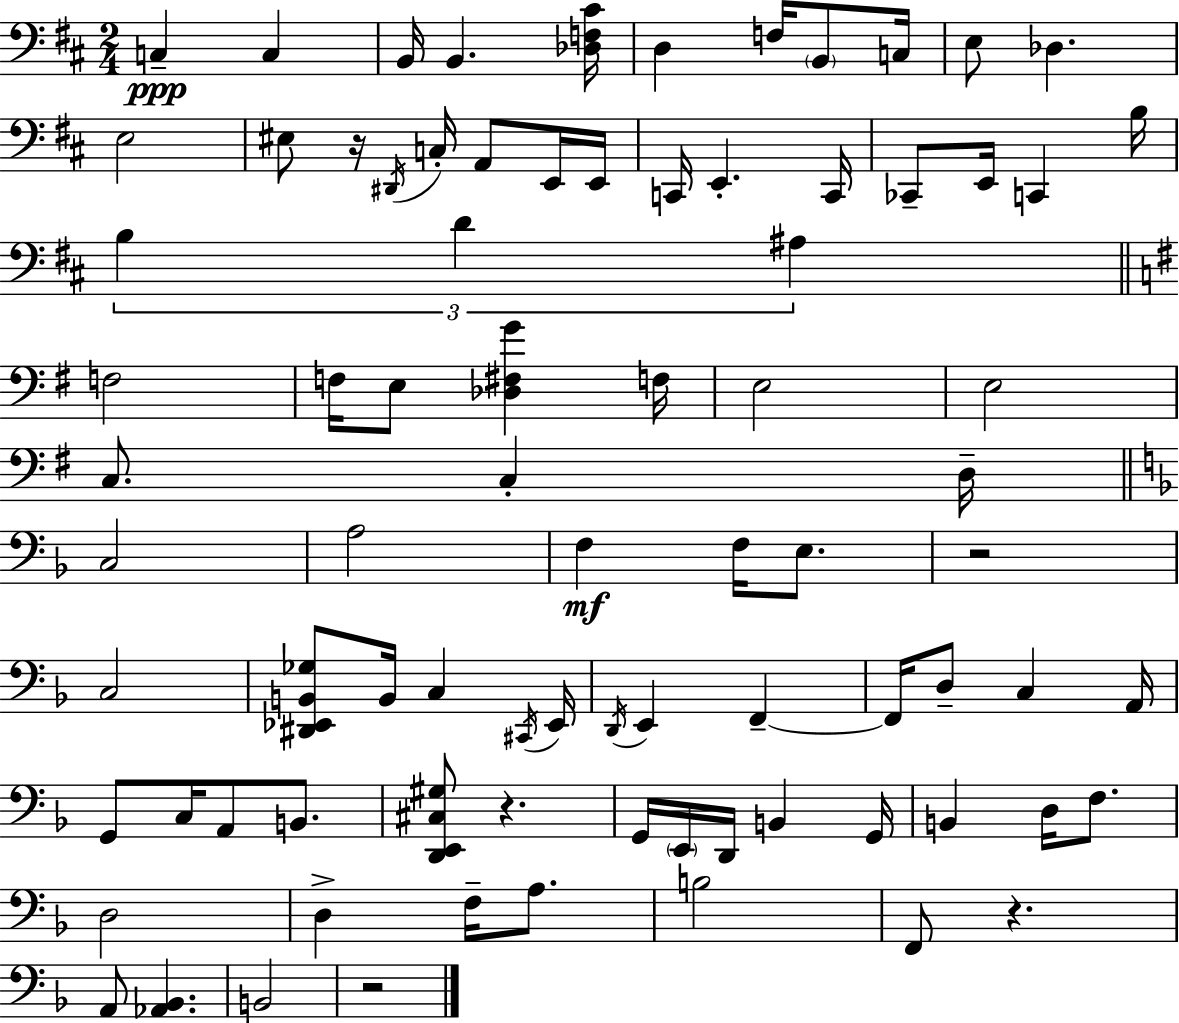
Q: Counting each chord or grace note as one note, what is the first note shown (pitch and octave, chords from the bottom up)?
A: C3